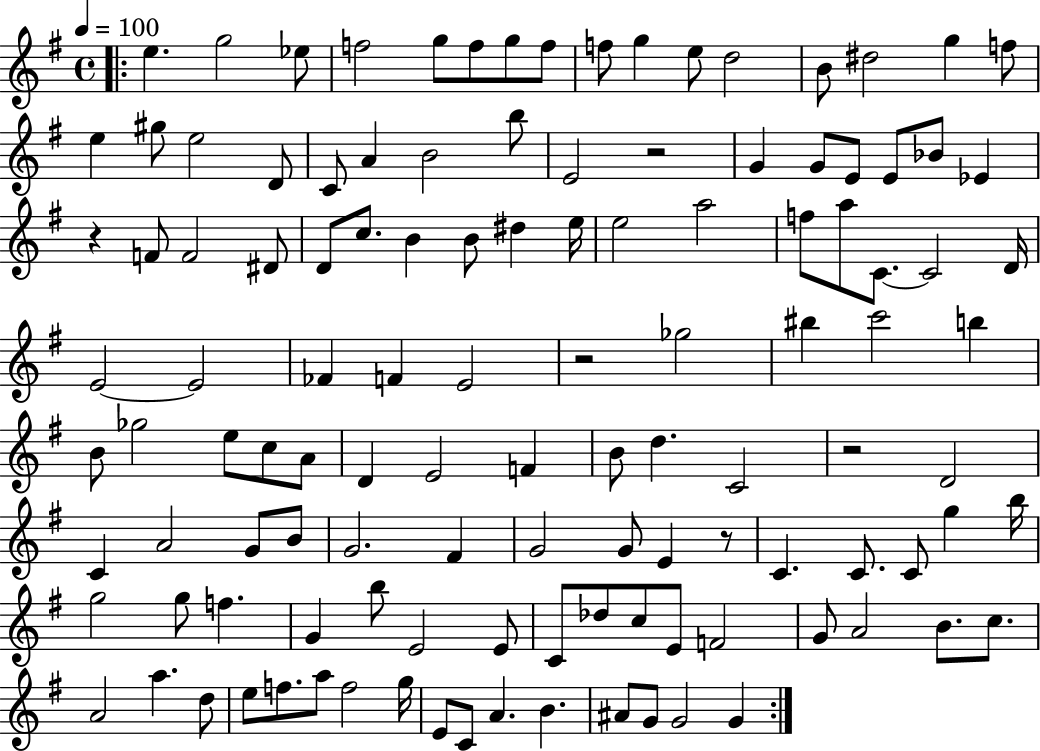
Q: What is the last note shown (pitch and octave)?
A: G4